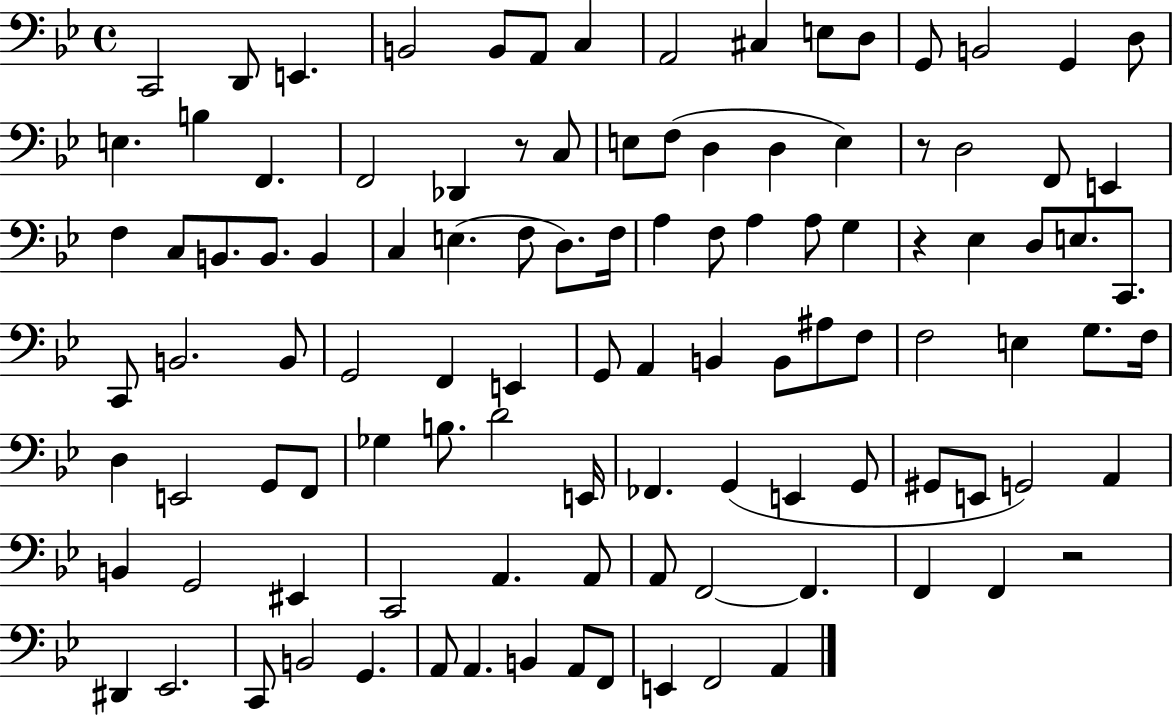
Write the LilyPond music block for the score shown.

{
  \clef bass
  \time 4/4
  \defaultTimeSignature
  \key bes \major
  c,2 d,8 e,4. | b,2 b,8 a,8 c4 | a,2 cis4 e8 d8 | g,8 b,2 g,4 d8 | \break e4. b4 f,4. | f,2 des,4 r8 c8 | e8 f8( d4 d4 e4) | r8 d2 f,8 e,4 | \break f4 c8 b,8. b,8. b,4 | c4 e4.( f8 d8.) f16 | a4 f8 a4 a8 g4 | r4 ees4 d8 e8. c,8. | \break c,8 b,2. b,8 | g,2 f,4 e,4 | g,8 a,4 b,4 b,8 ais8 f8 | f2 e4 g8. f16 | \break d4 e,2 g,8 f,8 | ges4 b8. d'2 e,16 | fes,4. g,4( e,4 g,8 | gis,8 e,8 g,2) a,4 | \break b,4 g,2 eis,4 | c,2 a,4. a,8 | a,8 f,2~ f,4. | f,4 f,4 r2 | \break dis,4 ees,2. | c,8 b,2 g,4. | a,8 a,4. b,4 a,8 f,8 | e,4 f,2 a,4 | \break \bar "|."
}